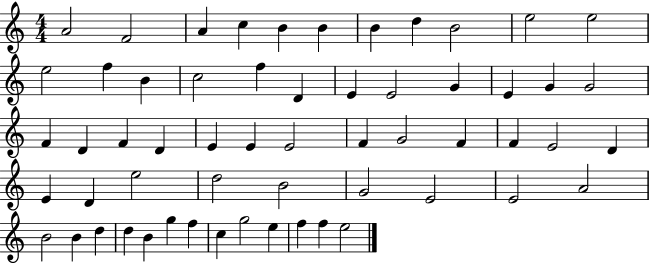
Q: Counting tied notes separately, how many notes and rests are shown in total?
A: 58